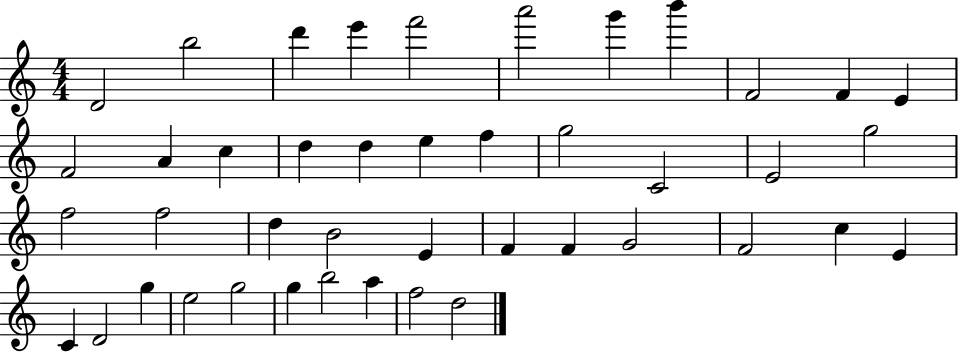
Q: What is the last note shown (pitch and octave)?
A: D5